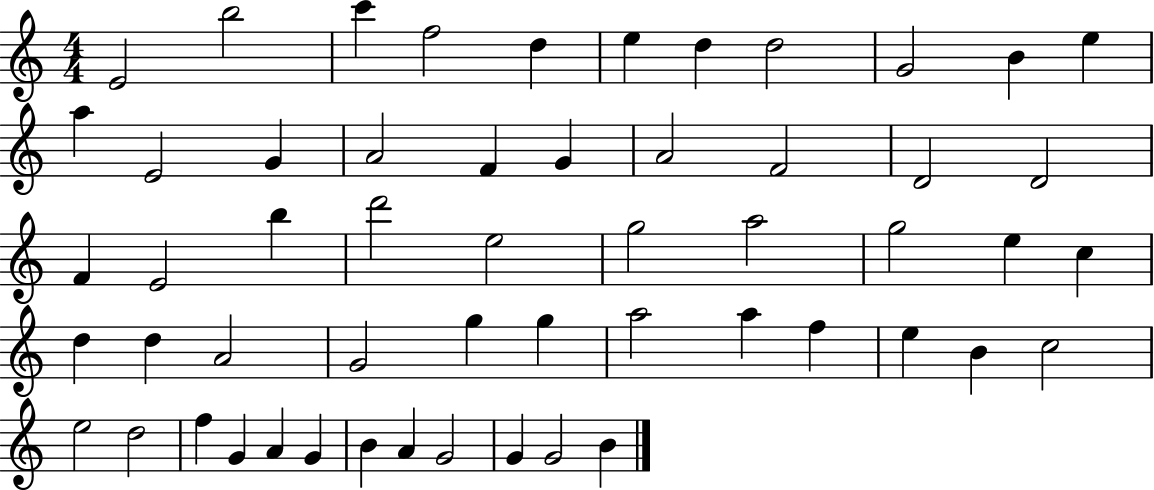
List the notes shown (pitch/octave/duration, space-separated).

E4/h B5/h C6/q F5/h D5/q E5/q D5/q D5/h G4/h B4/q E5/q A5/q E4/h G4/q A4/h F4/q G4/q A4/h F4/h D4/h D4/h F4/q E4/h B5/q D6/h E5/h G5/h A5/h G5/h E5/q C5/q D5/q D5/q A4/h G4/h G5/q G5/q A5/h A5/q F5/q E5/q B4/q C5/h E5/h D5/h F5/q G4/q A4/q G4/q B4/q A4/q G4/h G4/q G4/h B4/q